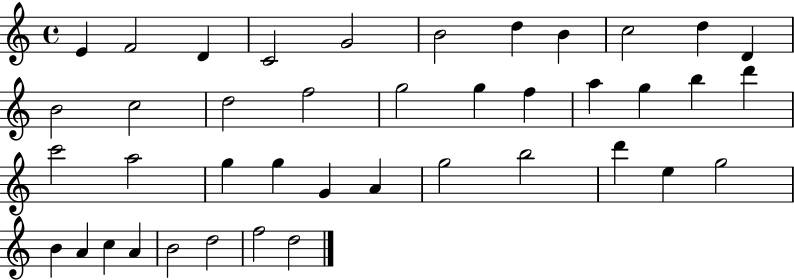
{
  \clef treble
  \time 4/4
  \defaultTimeSignature
  \key c \major
  e'4 f'2 d'4 | c'2 g'2 | b'2 d''4 b'4 | c''2 d''4 d'4 | \break b'2 c''2 | d''2 f''2 | g''2 g''4 f''4 | a''4 g''4 b''4 d'''4 | \break c'''2 a''2 | g''4 g''4 g'4 a'4 | g''2 b''2 | d'''4 e''4 g''2 | \break b'4 a'4 c''4 a'4 | b'2 d''2 | f''2 d''2 | \bar "|."
}